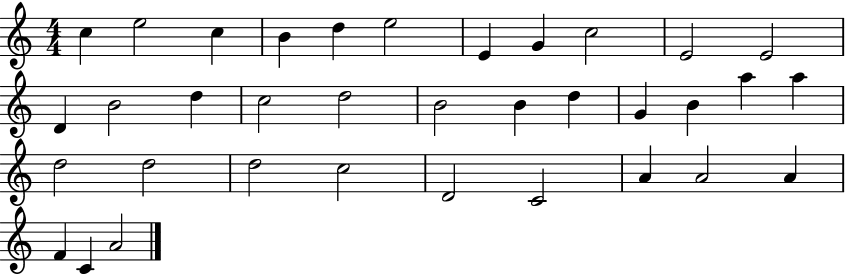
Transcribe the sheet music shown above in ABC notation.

X:1
T:
M:4/4
L:1/8
K:C
c2 e4 c2 | B2 d2 e4 | E2 G2 c4 | E4 E4 |
D2 B4 d2 | c4 d4 | B4 B2 d2 | G2 B2 a2 a2 |
d4 d4 | d4 c4 | D4 C4 | A2 A4 A2 |
F2 C2 A4 |]